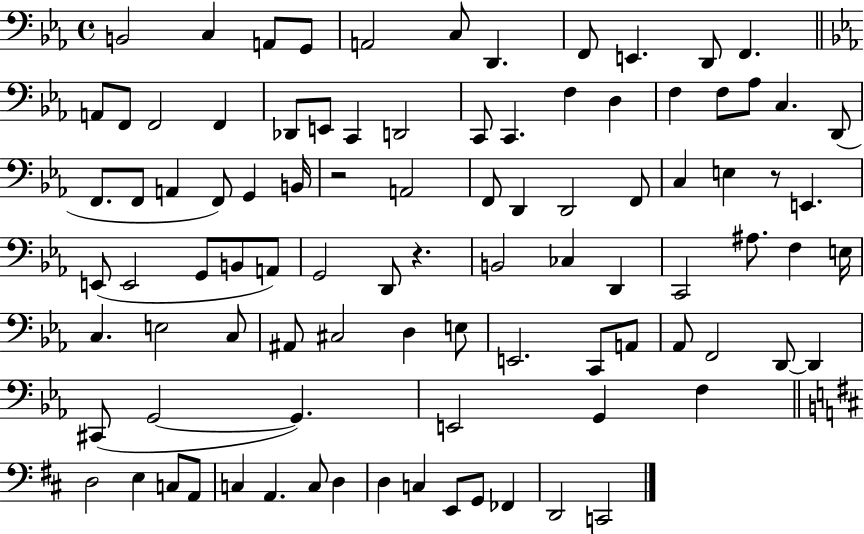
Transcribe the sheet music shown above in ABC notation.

X:1
T:
M:C
L:1/8
K:Eb clef=bass
=B,,4 C,2 =A,, G,, | =A,,4 C, D,,3 | F,, =E,,3 D,, F,,3 ||
K:Eb clef=bass
=A,, F,, F,,4 F,,2 | _D,, =E,, C,,2 =D,,4 | C,, C,,3 F,2 D,2 | F,2 F, A, C,3 (D,, |
F,,3/2 F,, =A,,2 F,,) G,,2 =B,,/2 | z4 =A,,4 | F,, D,,2 D,,4 F,, | C,2 =E,2 z =E,,3 |
(=E,, =E,,4 G,, =B,, =A,,) | G,,4 D,, z3 | =B,,4 _C,2 D,,2 | C,,4 ^A,3/2 F,2 =E,/2 |
C,3 =E,4 C, | ^A,, ^C,4 D,2 =E, | =E,,6 C,, =A,, | A,, F,,4 D,,- D,,2 |
(^C,, G,,4- G,,3) | =E,,4 G,,2 F,2 ||
K:Bm clef=bass
D,4 E,2 =C, A,, | =C,2 A,,3 =C, D,2 | D,2 =C,2 E,, G,, _F,,2 | D,,4 =C,,4 |]